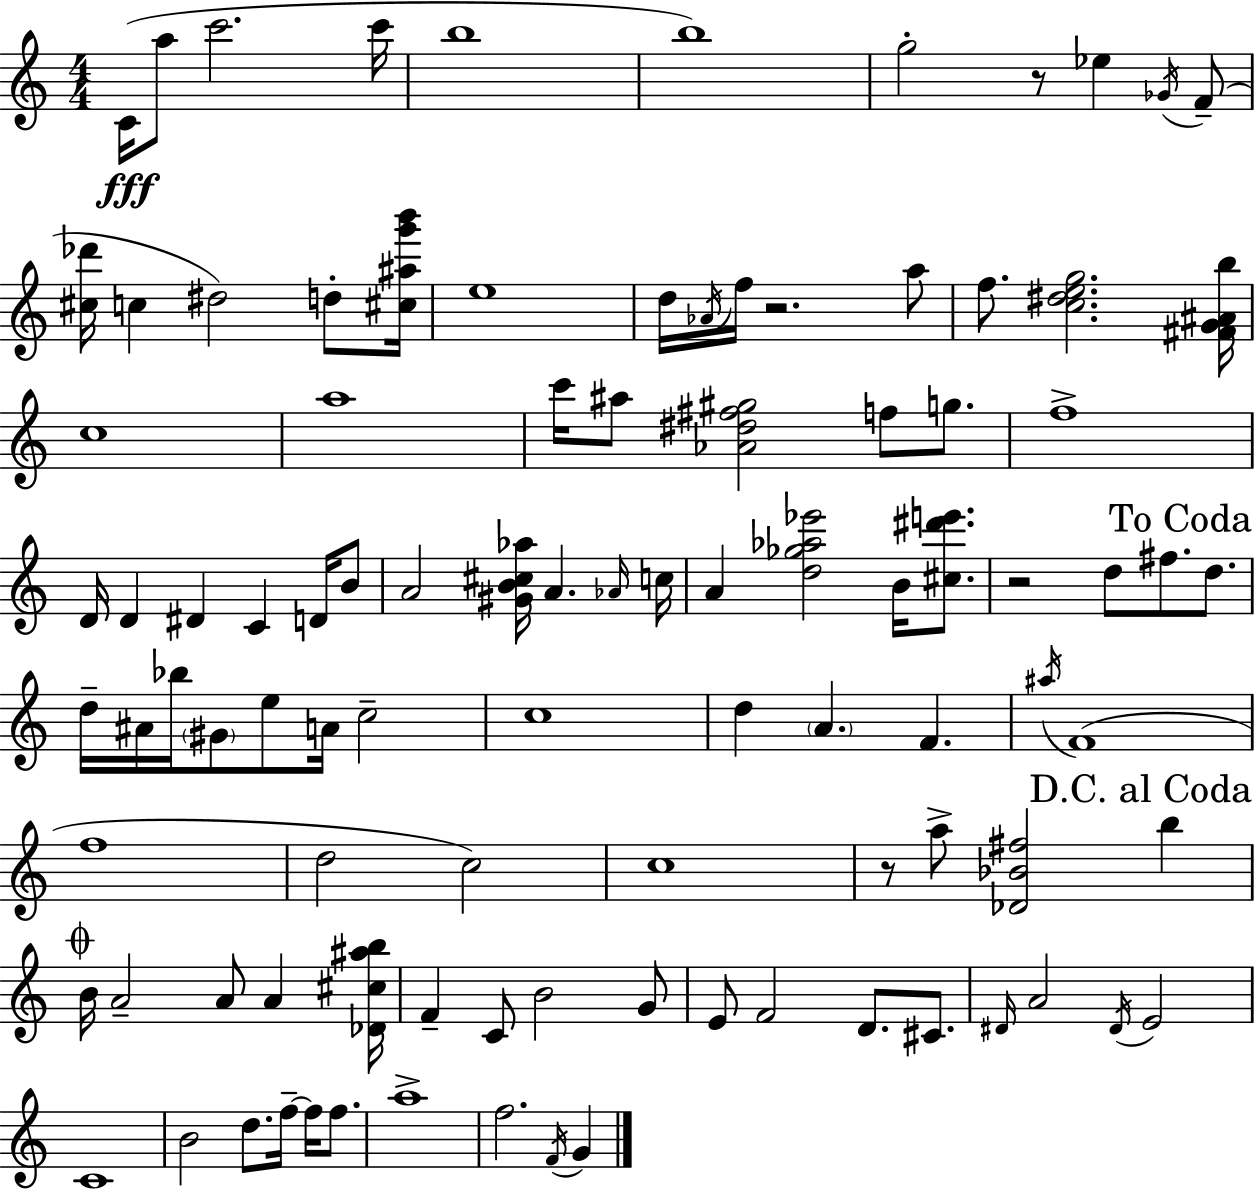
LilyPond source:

{
  \clef treble
  \numericTimeSignature
  \time 4/4
  \key a \minor
  c'16(\fff a''8 c'''2. c'''16 | b''1 | b''1) | g''2-. r8 ees''4 \acciaccatura { ges'16 }( f'8-- | \break <cis'' des'''>16 c''4 dis''2) d''8-. <cis'' ais'' g''' b'''>16 | e''1 | d''16 \acciaccatura { aes'16 } f''16 r2. a''8 | f''8. <c'' dis'' e'' g''>2. <fis' g' ais' b''>16 | \break c''1 | a''1 | c'''16 ais''8 <aes' dis'' fis'' gis''>2 f''8 g''8. | f''1-> | \break d'16 d'4 dis'4 c'4 d'16 b'8 | a'2 <gis' b' cis'' aes''>16 a'4. \grace { aes'16 } c''16 | a'4 <d'' ges'' aes'' ees'''>2 b'16 <cis'' dis''' e'''>8. | r2 d''8 fis''8. d''8. | \break \once \override Score.RehearsalMark.break-visibility = #begin-of-line-invisible \once \override Score.RehearsalMark.self-alignment-X = #RIGHT \mark "To Coda" d''16-- ais'16 bes''16 \parenthesize gis'8 e''8 a'16 c''2-- | c''1 | d''4 \parenthesize a'4. f'4. | \acciaccatura { ais''16 } f'1( | \break f''1 | d''2 c''2) | c''1 | r8 a''8-> <des' bes' fis''>2 b''4 | \break \once \override Score.RehearsalMark.break-visibility = #begin-of-line-invisible \once \override Score.RehearsalMark.self-alignment-X = #RIGHT \mark "D.C. al Coda" <>^\markup { \musicglyph "scripts.coda" } b'16 a'2-- a'8 a'4 <des' cis'' ais'' b''>16 | f'4-- c'8 b'2 g'8 | e'8 f'2 d'8. cis'8. | \grace { dis'16 } a'2 \acciaccatura { dis'16 } e'2 | \break c'1 | b'2 d''8. f''16--~ f''16 f''8. | a''1-> | f''2. \acciaccatura { f'16 } g'4 | \break \bar "|."
}